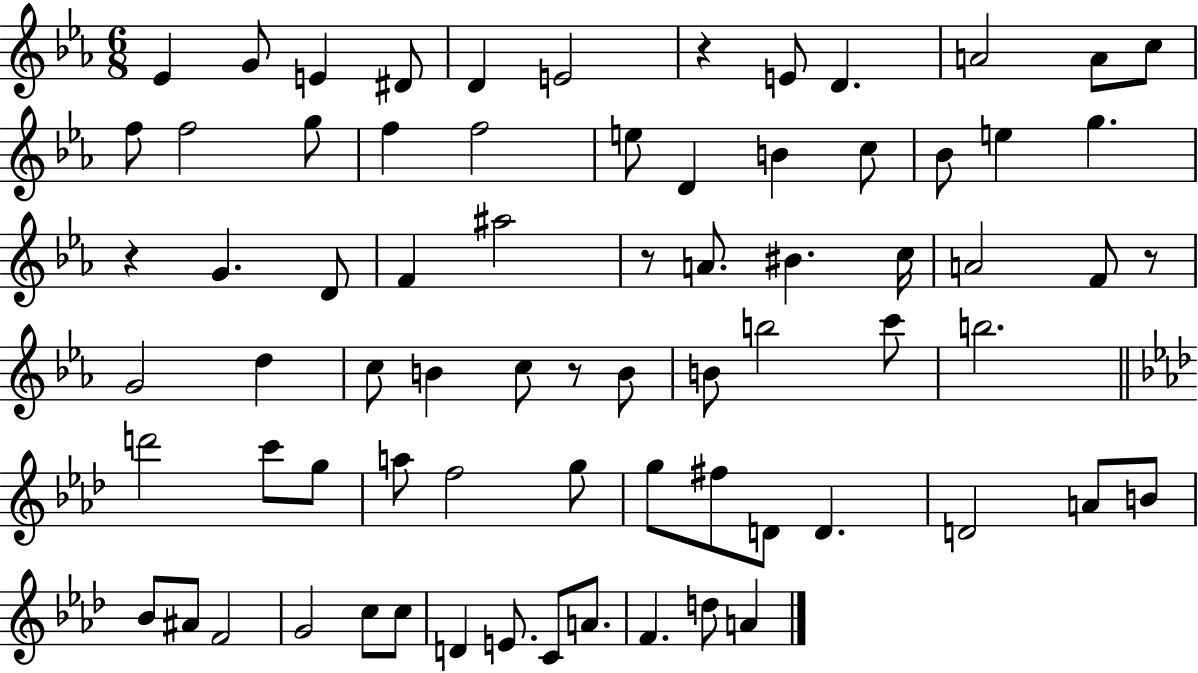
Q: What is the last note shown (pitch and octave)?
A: A4